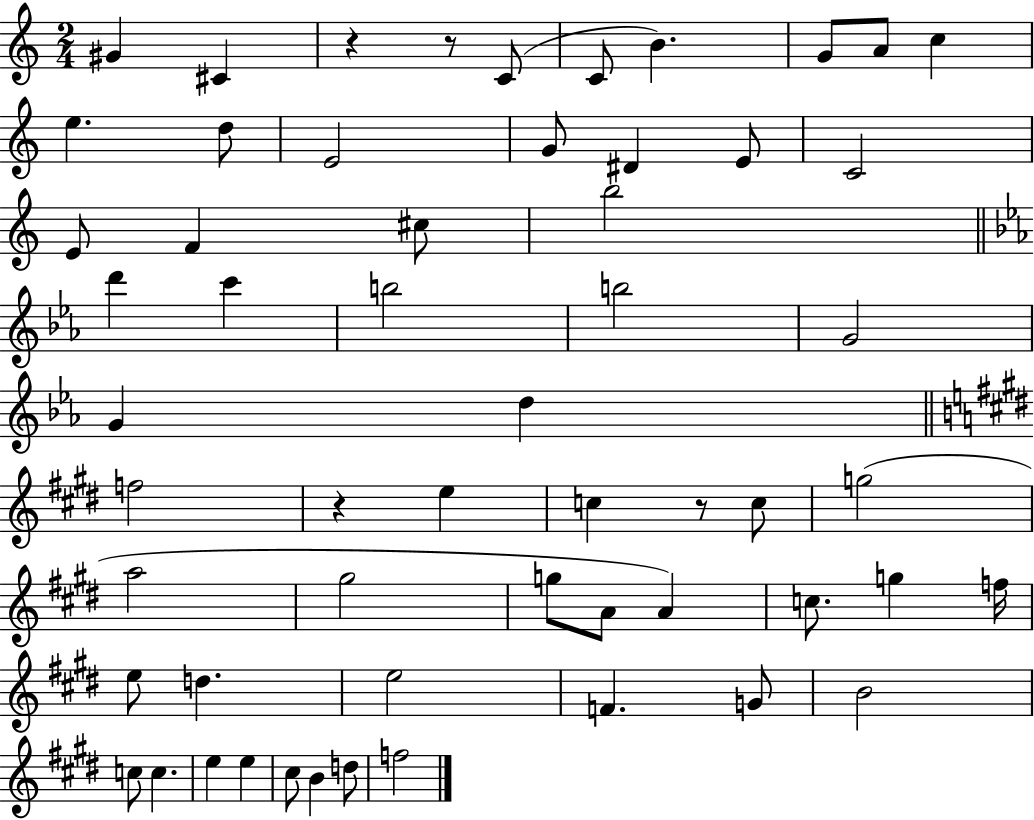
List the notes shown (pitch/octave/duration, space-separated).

G#4/q C#4/q R/q R/e C4/e C4/e B4/q. G4/e A4/e C5/q E5/q. D5/e E4/h G4/e D#4/q E4/e C4/h E4/e F4/q C#5/e B5/h D6/q C6/q B5/h B5/h G4/h G4/q D5/q F5/h R/q E5/q C5/q R/e C5/e G5/h A5/h G#5/h G5/e A4/e A4/q C5/e. G5/q F5/s E5/e D5/q. E5/h F4/q. G4/e B4/h C5/e C5/q. E5/q E5/q C#5/e B4/q D5/e F5/h